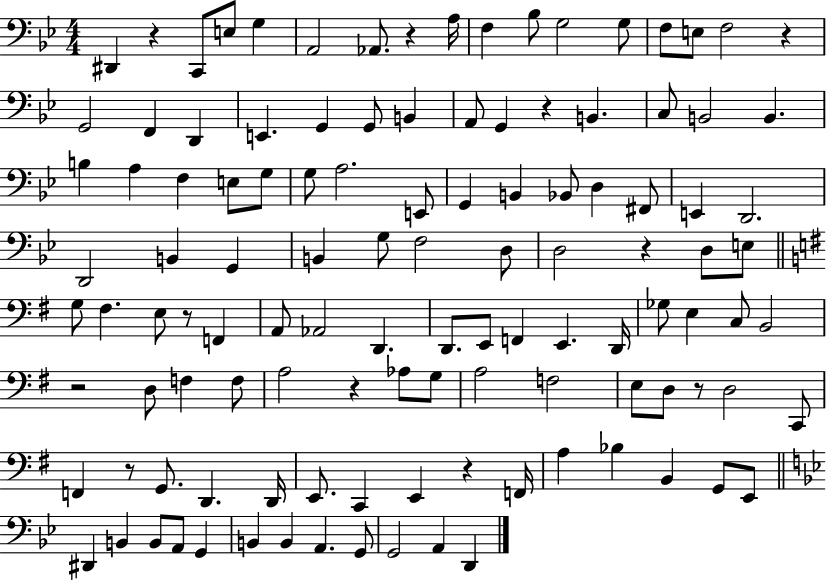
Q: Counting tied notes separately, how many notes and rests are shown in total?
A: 116